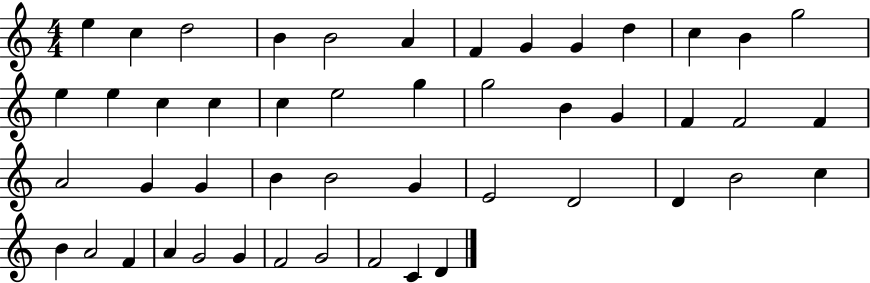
{
  \clef treble
  \numericTimeSignature
  \time 4/4
  \key c \major
  e''4 c''4 d''2 | b'4 b'2 a'4 | f'4 g'4 g'4 d''4 | c''4 b'4 g''2 | \break e''4 e''4 c''4 c''4 | c''4 e''2 g''4 | g''2 b'4 g'4 | f'4 f'2 f'4 | \break a'2 g'4 g'4 | b'4 b'2 g'4 | e'2 d'2 | d'4 b'2 c''4 | \break b'4 a'2 f'4 | a'4 g'2 g'4 | f'2 g'2 | f'2 c'4 d'4 | \break \bar "|."
}